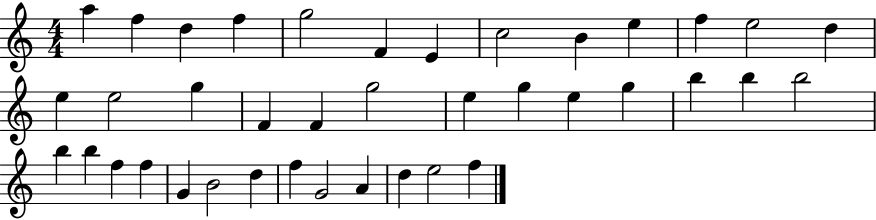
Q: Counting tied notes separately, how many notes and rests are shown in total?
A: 39